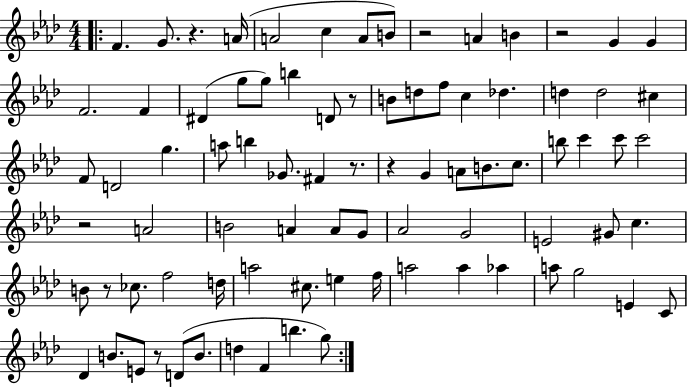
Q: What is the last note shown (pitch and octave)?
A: G5